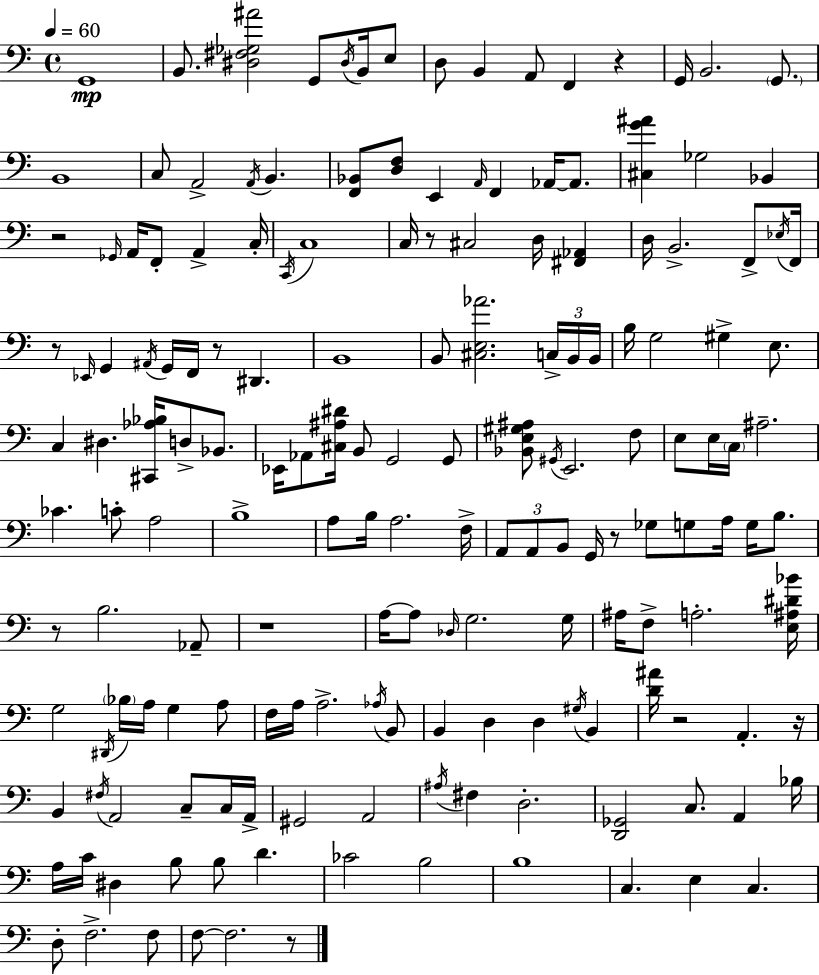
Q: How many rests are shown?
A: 11